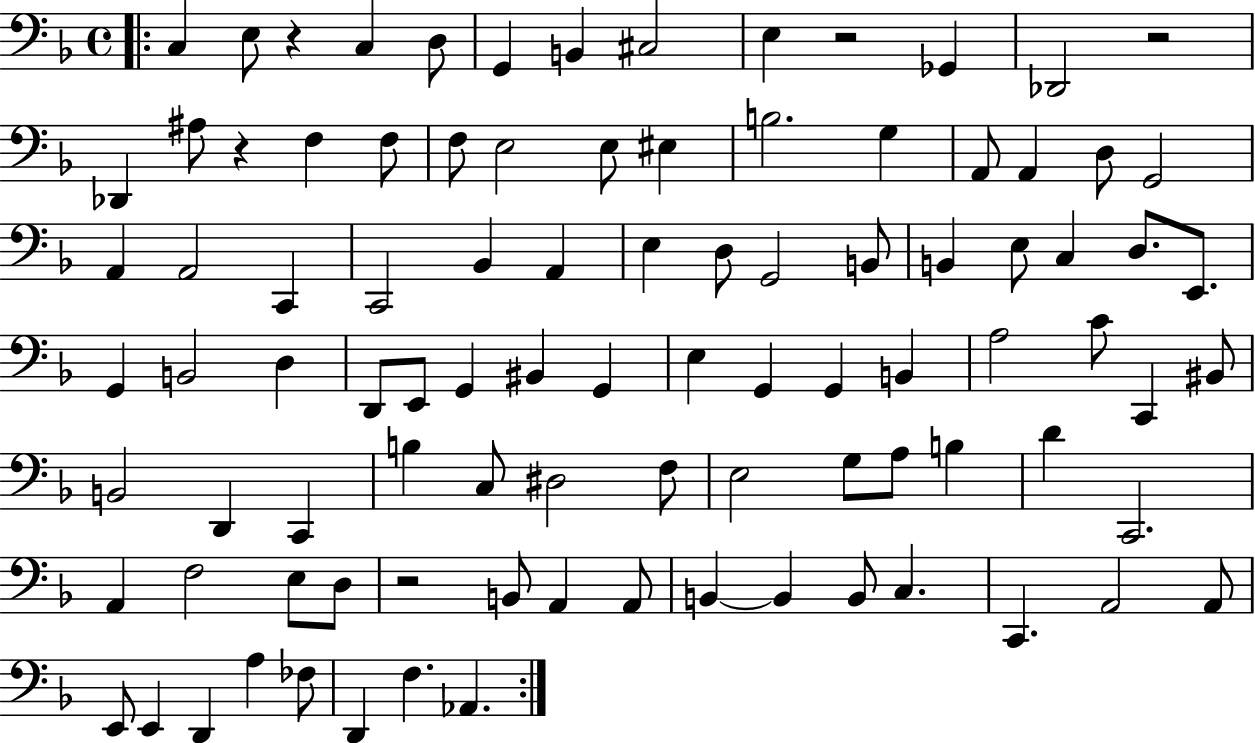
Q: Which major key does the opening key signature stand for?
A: F major